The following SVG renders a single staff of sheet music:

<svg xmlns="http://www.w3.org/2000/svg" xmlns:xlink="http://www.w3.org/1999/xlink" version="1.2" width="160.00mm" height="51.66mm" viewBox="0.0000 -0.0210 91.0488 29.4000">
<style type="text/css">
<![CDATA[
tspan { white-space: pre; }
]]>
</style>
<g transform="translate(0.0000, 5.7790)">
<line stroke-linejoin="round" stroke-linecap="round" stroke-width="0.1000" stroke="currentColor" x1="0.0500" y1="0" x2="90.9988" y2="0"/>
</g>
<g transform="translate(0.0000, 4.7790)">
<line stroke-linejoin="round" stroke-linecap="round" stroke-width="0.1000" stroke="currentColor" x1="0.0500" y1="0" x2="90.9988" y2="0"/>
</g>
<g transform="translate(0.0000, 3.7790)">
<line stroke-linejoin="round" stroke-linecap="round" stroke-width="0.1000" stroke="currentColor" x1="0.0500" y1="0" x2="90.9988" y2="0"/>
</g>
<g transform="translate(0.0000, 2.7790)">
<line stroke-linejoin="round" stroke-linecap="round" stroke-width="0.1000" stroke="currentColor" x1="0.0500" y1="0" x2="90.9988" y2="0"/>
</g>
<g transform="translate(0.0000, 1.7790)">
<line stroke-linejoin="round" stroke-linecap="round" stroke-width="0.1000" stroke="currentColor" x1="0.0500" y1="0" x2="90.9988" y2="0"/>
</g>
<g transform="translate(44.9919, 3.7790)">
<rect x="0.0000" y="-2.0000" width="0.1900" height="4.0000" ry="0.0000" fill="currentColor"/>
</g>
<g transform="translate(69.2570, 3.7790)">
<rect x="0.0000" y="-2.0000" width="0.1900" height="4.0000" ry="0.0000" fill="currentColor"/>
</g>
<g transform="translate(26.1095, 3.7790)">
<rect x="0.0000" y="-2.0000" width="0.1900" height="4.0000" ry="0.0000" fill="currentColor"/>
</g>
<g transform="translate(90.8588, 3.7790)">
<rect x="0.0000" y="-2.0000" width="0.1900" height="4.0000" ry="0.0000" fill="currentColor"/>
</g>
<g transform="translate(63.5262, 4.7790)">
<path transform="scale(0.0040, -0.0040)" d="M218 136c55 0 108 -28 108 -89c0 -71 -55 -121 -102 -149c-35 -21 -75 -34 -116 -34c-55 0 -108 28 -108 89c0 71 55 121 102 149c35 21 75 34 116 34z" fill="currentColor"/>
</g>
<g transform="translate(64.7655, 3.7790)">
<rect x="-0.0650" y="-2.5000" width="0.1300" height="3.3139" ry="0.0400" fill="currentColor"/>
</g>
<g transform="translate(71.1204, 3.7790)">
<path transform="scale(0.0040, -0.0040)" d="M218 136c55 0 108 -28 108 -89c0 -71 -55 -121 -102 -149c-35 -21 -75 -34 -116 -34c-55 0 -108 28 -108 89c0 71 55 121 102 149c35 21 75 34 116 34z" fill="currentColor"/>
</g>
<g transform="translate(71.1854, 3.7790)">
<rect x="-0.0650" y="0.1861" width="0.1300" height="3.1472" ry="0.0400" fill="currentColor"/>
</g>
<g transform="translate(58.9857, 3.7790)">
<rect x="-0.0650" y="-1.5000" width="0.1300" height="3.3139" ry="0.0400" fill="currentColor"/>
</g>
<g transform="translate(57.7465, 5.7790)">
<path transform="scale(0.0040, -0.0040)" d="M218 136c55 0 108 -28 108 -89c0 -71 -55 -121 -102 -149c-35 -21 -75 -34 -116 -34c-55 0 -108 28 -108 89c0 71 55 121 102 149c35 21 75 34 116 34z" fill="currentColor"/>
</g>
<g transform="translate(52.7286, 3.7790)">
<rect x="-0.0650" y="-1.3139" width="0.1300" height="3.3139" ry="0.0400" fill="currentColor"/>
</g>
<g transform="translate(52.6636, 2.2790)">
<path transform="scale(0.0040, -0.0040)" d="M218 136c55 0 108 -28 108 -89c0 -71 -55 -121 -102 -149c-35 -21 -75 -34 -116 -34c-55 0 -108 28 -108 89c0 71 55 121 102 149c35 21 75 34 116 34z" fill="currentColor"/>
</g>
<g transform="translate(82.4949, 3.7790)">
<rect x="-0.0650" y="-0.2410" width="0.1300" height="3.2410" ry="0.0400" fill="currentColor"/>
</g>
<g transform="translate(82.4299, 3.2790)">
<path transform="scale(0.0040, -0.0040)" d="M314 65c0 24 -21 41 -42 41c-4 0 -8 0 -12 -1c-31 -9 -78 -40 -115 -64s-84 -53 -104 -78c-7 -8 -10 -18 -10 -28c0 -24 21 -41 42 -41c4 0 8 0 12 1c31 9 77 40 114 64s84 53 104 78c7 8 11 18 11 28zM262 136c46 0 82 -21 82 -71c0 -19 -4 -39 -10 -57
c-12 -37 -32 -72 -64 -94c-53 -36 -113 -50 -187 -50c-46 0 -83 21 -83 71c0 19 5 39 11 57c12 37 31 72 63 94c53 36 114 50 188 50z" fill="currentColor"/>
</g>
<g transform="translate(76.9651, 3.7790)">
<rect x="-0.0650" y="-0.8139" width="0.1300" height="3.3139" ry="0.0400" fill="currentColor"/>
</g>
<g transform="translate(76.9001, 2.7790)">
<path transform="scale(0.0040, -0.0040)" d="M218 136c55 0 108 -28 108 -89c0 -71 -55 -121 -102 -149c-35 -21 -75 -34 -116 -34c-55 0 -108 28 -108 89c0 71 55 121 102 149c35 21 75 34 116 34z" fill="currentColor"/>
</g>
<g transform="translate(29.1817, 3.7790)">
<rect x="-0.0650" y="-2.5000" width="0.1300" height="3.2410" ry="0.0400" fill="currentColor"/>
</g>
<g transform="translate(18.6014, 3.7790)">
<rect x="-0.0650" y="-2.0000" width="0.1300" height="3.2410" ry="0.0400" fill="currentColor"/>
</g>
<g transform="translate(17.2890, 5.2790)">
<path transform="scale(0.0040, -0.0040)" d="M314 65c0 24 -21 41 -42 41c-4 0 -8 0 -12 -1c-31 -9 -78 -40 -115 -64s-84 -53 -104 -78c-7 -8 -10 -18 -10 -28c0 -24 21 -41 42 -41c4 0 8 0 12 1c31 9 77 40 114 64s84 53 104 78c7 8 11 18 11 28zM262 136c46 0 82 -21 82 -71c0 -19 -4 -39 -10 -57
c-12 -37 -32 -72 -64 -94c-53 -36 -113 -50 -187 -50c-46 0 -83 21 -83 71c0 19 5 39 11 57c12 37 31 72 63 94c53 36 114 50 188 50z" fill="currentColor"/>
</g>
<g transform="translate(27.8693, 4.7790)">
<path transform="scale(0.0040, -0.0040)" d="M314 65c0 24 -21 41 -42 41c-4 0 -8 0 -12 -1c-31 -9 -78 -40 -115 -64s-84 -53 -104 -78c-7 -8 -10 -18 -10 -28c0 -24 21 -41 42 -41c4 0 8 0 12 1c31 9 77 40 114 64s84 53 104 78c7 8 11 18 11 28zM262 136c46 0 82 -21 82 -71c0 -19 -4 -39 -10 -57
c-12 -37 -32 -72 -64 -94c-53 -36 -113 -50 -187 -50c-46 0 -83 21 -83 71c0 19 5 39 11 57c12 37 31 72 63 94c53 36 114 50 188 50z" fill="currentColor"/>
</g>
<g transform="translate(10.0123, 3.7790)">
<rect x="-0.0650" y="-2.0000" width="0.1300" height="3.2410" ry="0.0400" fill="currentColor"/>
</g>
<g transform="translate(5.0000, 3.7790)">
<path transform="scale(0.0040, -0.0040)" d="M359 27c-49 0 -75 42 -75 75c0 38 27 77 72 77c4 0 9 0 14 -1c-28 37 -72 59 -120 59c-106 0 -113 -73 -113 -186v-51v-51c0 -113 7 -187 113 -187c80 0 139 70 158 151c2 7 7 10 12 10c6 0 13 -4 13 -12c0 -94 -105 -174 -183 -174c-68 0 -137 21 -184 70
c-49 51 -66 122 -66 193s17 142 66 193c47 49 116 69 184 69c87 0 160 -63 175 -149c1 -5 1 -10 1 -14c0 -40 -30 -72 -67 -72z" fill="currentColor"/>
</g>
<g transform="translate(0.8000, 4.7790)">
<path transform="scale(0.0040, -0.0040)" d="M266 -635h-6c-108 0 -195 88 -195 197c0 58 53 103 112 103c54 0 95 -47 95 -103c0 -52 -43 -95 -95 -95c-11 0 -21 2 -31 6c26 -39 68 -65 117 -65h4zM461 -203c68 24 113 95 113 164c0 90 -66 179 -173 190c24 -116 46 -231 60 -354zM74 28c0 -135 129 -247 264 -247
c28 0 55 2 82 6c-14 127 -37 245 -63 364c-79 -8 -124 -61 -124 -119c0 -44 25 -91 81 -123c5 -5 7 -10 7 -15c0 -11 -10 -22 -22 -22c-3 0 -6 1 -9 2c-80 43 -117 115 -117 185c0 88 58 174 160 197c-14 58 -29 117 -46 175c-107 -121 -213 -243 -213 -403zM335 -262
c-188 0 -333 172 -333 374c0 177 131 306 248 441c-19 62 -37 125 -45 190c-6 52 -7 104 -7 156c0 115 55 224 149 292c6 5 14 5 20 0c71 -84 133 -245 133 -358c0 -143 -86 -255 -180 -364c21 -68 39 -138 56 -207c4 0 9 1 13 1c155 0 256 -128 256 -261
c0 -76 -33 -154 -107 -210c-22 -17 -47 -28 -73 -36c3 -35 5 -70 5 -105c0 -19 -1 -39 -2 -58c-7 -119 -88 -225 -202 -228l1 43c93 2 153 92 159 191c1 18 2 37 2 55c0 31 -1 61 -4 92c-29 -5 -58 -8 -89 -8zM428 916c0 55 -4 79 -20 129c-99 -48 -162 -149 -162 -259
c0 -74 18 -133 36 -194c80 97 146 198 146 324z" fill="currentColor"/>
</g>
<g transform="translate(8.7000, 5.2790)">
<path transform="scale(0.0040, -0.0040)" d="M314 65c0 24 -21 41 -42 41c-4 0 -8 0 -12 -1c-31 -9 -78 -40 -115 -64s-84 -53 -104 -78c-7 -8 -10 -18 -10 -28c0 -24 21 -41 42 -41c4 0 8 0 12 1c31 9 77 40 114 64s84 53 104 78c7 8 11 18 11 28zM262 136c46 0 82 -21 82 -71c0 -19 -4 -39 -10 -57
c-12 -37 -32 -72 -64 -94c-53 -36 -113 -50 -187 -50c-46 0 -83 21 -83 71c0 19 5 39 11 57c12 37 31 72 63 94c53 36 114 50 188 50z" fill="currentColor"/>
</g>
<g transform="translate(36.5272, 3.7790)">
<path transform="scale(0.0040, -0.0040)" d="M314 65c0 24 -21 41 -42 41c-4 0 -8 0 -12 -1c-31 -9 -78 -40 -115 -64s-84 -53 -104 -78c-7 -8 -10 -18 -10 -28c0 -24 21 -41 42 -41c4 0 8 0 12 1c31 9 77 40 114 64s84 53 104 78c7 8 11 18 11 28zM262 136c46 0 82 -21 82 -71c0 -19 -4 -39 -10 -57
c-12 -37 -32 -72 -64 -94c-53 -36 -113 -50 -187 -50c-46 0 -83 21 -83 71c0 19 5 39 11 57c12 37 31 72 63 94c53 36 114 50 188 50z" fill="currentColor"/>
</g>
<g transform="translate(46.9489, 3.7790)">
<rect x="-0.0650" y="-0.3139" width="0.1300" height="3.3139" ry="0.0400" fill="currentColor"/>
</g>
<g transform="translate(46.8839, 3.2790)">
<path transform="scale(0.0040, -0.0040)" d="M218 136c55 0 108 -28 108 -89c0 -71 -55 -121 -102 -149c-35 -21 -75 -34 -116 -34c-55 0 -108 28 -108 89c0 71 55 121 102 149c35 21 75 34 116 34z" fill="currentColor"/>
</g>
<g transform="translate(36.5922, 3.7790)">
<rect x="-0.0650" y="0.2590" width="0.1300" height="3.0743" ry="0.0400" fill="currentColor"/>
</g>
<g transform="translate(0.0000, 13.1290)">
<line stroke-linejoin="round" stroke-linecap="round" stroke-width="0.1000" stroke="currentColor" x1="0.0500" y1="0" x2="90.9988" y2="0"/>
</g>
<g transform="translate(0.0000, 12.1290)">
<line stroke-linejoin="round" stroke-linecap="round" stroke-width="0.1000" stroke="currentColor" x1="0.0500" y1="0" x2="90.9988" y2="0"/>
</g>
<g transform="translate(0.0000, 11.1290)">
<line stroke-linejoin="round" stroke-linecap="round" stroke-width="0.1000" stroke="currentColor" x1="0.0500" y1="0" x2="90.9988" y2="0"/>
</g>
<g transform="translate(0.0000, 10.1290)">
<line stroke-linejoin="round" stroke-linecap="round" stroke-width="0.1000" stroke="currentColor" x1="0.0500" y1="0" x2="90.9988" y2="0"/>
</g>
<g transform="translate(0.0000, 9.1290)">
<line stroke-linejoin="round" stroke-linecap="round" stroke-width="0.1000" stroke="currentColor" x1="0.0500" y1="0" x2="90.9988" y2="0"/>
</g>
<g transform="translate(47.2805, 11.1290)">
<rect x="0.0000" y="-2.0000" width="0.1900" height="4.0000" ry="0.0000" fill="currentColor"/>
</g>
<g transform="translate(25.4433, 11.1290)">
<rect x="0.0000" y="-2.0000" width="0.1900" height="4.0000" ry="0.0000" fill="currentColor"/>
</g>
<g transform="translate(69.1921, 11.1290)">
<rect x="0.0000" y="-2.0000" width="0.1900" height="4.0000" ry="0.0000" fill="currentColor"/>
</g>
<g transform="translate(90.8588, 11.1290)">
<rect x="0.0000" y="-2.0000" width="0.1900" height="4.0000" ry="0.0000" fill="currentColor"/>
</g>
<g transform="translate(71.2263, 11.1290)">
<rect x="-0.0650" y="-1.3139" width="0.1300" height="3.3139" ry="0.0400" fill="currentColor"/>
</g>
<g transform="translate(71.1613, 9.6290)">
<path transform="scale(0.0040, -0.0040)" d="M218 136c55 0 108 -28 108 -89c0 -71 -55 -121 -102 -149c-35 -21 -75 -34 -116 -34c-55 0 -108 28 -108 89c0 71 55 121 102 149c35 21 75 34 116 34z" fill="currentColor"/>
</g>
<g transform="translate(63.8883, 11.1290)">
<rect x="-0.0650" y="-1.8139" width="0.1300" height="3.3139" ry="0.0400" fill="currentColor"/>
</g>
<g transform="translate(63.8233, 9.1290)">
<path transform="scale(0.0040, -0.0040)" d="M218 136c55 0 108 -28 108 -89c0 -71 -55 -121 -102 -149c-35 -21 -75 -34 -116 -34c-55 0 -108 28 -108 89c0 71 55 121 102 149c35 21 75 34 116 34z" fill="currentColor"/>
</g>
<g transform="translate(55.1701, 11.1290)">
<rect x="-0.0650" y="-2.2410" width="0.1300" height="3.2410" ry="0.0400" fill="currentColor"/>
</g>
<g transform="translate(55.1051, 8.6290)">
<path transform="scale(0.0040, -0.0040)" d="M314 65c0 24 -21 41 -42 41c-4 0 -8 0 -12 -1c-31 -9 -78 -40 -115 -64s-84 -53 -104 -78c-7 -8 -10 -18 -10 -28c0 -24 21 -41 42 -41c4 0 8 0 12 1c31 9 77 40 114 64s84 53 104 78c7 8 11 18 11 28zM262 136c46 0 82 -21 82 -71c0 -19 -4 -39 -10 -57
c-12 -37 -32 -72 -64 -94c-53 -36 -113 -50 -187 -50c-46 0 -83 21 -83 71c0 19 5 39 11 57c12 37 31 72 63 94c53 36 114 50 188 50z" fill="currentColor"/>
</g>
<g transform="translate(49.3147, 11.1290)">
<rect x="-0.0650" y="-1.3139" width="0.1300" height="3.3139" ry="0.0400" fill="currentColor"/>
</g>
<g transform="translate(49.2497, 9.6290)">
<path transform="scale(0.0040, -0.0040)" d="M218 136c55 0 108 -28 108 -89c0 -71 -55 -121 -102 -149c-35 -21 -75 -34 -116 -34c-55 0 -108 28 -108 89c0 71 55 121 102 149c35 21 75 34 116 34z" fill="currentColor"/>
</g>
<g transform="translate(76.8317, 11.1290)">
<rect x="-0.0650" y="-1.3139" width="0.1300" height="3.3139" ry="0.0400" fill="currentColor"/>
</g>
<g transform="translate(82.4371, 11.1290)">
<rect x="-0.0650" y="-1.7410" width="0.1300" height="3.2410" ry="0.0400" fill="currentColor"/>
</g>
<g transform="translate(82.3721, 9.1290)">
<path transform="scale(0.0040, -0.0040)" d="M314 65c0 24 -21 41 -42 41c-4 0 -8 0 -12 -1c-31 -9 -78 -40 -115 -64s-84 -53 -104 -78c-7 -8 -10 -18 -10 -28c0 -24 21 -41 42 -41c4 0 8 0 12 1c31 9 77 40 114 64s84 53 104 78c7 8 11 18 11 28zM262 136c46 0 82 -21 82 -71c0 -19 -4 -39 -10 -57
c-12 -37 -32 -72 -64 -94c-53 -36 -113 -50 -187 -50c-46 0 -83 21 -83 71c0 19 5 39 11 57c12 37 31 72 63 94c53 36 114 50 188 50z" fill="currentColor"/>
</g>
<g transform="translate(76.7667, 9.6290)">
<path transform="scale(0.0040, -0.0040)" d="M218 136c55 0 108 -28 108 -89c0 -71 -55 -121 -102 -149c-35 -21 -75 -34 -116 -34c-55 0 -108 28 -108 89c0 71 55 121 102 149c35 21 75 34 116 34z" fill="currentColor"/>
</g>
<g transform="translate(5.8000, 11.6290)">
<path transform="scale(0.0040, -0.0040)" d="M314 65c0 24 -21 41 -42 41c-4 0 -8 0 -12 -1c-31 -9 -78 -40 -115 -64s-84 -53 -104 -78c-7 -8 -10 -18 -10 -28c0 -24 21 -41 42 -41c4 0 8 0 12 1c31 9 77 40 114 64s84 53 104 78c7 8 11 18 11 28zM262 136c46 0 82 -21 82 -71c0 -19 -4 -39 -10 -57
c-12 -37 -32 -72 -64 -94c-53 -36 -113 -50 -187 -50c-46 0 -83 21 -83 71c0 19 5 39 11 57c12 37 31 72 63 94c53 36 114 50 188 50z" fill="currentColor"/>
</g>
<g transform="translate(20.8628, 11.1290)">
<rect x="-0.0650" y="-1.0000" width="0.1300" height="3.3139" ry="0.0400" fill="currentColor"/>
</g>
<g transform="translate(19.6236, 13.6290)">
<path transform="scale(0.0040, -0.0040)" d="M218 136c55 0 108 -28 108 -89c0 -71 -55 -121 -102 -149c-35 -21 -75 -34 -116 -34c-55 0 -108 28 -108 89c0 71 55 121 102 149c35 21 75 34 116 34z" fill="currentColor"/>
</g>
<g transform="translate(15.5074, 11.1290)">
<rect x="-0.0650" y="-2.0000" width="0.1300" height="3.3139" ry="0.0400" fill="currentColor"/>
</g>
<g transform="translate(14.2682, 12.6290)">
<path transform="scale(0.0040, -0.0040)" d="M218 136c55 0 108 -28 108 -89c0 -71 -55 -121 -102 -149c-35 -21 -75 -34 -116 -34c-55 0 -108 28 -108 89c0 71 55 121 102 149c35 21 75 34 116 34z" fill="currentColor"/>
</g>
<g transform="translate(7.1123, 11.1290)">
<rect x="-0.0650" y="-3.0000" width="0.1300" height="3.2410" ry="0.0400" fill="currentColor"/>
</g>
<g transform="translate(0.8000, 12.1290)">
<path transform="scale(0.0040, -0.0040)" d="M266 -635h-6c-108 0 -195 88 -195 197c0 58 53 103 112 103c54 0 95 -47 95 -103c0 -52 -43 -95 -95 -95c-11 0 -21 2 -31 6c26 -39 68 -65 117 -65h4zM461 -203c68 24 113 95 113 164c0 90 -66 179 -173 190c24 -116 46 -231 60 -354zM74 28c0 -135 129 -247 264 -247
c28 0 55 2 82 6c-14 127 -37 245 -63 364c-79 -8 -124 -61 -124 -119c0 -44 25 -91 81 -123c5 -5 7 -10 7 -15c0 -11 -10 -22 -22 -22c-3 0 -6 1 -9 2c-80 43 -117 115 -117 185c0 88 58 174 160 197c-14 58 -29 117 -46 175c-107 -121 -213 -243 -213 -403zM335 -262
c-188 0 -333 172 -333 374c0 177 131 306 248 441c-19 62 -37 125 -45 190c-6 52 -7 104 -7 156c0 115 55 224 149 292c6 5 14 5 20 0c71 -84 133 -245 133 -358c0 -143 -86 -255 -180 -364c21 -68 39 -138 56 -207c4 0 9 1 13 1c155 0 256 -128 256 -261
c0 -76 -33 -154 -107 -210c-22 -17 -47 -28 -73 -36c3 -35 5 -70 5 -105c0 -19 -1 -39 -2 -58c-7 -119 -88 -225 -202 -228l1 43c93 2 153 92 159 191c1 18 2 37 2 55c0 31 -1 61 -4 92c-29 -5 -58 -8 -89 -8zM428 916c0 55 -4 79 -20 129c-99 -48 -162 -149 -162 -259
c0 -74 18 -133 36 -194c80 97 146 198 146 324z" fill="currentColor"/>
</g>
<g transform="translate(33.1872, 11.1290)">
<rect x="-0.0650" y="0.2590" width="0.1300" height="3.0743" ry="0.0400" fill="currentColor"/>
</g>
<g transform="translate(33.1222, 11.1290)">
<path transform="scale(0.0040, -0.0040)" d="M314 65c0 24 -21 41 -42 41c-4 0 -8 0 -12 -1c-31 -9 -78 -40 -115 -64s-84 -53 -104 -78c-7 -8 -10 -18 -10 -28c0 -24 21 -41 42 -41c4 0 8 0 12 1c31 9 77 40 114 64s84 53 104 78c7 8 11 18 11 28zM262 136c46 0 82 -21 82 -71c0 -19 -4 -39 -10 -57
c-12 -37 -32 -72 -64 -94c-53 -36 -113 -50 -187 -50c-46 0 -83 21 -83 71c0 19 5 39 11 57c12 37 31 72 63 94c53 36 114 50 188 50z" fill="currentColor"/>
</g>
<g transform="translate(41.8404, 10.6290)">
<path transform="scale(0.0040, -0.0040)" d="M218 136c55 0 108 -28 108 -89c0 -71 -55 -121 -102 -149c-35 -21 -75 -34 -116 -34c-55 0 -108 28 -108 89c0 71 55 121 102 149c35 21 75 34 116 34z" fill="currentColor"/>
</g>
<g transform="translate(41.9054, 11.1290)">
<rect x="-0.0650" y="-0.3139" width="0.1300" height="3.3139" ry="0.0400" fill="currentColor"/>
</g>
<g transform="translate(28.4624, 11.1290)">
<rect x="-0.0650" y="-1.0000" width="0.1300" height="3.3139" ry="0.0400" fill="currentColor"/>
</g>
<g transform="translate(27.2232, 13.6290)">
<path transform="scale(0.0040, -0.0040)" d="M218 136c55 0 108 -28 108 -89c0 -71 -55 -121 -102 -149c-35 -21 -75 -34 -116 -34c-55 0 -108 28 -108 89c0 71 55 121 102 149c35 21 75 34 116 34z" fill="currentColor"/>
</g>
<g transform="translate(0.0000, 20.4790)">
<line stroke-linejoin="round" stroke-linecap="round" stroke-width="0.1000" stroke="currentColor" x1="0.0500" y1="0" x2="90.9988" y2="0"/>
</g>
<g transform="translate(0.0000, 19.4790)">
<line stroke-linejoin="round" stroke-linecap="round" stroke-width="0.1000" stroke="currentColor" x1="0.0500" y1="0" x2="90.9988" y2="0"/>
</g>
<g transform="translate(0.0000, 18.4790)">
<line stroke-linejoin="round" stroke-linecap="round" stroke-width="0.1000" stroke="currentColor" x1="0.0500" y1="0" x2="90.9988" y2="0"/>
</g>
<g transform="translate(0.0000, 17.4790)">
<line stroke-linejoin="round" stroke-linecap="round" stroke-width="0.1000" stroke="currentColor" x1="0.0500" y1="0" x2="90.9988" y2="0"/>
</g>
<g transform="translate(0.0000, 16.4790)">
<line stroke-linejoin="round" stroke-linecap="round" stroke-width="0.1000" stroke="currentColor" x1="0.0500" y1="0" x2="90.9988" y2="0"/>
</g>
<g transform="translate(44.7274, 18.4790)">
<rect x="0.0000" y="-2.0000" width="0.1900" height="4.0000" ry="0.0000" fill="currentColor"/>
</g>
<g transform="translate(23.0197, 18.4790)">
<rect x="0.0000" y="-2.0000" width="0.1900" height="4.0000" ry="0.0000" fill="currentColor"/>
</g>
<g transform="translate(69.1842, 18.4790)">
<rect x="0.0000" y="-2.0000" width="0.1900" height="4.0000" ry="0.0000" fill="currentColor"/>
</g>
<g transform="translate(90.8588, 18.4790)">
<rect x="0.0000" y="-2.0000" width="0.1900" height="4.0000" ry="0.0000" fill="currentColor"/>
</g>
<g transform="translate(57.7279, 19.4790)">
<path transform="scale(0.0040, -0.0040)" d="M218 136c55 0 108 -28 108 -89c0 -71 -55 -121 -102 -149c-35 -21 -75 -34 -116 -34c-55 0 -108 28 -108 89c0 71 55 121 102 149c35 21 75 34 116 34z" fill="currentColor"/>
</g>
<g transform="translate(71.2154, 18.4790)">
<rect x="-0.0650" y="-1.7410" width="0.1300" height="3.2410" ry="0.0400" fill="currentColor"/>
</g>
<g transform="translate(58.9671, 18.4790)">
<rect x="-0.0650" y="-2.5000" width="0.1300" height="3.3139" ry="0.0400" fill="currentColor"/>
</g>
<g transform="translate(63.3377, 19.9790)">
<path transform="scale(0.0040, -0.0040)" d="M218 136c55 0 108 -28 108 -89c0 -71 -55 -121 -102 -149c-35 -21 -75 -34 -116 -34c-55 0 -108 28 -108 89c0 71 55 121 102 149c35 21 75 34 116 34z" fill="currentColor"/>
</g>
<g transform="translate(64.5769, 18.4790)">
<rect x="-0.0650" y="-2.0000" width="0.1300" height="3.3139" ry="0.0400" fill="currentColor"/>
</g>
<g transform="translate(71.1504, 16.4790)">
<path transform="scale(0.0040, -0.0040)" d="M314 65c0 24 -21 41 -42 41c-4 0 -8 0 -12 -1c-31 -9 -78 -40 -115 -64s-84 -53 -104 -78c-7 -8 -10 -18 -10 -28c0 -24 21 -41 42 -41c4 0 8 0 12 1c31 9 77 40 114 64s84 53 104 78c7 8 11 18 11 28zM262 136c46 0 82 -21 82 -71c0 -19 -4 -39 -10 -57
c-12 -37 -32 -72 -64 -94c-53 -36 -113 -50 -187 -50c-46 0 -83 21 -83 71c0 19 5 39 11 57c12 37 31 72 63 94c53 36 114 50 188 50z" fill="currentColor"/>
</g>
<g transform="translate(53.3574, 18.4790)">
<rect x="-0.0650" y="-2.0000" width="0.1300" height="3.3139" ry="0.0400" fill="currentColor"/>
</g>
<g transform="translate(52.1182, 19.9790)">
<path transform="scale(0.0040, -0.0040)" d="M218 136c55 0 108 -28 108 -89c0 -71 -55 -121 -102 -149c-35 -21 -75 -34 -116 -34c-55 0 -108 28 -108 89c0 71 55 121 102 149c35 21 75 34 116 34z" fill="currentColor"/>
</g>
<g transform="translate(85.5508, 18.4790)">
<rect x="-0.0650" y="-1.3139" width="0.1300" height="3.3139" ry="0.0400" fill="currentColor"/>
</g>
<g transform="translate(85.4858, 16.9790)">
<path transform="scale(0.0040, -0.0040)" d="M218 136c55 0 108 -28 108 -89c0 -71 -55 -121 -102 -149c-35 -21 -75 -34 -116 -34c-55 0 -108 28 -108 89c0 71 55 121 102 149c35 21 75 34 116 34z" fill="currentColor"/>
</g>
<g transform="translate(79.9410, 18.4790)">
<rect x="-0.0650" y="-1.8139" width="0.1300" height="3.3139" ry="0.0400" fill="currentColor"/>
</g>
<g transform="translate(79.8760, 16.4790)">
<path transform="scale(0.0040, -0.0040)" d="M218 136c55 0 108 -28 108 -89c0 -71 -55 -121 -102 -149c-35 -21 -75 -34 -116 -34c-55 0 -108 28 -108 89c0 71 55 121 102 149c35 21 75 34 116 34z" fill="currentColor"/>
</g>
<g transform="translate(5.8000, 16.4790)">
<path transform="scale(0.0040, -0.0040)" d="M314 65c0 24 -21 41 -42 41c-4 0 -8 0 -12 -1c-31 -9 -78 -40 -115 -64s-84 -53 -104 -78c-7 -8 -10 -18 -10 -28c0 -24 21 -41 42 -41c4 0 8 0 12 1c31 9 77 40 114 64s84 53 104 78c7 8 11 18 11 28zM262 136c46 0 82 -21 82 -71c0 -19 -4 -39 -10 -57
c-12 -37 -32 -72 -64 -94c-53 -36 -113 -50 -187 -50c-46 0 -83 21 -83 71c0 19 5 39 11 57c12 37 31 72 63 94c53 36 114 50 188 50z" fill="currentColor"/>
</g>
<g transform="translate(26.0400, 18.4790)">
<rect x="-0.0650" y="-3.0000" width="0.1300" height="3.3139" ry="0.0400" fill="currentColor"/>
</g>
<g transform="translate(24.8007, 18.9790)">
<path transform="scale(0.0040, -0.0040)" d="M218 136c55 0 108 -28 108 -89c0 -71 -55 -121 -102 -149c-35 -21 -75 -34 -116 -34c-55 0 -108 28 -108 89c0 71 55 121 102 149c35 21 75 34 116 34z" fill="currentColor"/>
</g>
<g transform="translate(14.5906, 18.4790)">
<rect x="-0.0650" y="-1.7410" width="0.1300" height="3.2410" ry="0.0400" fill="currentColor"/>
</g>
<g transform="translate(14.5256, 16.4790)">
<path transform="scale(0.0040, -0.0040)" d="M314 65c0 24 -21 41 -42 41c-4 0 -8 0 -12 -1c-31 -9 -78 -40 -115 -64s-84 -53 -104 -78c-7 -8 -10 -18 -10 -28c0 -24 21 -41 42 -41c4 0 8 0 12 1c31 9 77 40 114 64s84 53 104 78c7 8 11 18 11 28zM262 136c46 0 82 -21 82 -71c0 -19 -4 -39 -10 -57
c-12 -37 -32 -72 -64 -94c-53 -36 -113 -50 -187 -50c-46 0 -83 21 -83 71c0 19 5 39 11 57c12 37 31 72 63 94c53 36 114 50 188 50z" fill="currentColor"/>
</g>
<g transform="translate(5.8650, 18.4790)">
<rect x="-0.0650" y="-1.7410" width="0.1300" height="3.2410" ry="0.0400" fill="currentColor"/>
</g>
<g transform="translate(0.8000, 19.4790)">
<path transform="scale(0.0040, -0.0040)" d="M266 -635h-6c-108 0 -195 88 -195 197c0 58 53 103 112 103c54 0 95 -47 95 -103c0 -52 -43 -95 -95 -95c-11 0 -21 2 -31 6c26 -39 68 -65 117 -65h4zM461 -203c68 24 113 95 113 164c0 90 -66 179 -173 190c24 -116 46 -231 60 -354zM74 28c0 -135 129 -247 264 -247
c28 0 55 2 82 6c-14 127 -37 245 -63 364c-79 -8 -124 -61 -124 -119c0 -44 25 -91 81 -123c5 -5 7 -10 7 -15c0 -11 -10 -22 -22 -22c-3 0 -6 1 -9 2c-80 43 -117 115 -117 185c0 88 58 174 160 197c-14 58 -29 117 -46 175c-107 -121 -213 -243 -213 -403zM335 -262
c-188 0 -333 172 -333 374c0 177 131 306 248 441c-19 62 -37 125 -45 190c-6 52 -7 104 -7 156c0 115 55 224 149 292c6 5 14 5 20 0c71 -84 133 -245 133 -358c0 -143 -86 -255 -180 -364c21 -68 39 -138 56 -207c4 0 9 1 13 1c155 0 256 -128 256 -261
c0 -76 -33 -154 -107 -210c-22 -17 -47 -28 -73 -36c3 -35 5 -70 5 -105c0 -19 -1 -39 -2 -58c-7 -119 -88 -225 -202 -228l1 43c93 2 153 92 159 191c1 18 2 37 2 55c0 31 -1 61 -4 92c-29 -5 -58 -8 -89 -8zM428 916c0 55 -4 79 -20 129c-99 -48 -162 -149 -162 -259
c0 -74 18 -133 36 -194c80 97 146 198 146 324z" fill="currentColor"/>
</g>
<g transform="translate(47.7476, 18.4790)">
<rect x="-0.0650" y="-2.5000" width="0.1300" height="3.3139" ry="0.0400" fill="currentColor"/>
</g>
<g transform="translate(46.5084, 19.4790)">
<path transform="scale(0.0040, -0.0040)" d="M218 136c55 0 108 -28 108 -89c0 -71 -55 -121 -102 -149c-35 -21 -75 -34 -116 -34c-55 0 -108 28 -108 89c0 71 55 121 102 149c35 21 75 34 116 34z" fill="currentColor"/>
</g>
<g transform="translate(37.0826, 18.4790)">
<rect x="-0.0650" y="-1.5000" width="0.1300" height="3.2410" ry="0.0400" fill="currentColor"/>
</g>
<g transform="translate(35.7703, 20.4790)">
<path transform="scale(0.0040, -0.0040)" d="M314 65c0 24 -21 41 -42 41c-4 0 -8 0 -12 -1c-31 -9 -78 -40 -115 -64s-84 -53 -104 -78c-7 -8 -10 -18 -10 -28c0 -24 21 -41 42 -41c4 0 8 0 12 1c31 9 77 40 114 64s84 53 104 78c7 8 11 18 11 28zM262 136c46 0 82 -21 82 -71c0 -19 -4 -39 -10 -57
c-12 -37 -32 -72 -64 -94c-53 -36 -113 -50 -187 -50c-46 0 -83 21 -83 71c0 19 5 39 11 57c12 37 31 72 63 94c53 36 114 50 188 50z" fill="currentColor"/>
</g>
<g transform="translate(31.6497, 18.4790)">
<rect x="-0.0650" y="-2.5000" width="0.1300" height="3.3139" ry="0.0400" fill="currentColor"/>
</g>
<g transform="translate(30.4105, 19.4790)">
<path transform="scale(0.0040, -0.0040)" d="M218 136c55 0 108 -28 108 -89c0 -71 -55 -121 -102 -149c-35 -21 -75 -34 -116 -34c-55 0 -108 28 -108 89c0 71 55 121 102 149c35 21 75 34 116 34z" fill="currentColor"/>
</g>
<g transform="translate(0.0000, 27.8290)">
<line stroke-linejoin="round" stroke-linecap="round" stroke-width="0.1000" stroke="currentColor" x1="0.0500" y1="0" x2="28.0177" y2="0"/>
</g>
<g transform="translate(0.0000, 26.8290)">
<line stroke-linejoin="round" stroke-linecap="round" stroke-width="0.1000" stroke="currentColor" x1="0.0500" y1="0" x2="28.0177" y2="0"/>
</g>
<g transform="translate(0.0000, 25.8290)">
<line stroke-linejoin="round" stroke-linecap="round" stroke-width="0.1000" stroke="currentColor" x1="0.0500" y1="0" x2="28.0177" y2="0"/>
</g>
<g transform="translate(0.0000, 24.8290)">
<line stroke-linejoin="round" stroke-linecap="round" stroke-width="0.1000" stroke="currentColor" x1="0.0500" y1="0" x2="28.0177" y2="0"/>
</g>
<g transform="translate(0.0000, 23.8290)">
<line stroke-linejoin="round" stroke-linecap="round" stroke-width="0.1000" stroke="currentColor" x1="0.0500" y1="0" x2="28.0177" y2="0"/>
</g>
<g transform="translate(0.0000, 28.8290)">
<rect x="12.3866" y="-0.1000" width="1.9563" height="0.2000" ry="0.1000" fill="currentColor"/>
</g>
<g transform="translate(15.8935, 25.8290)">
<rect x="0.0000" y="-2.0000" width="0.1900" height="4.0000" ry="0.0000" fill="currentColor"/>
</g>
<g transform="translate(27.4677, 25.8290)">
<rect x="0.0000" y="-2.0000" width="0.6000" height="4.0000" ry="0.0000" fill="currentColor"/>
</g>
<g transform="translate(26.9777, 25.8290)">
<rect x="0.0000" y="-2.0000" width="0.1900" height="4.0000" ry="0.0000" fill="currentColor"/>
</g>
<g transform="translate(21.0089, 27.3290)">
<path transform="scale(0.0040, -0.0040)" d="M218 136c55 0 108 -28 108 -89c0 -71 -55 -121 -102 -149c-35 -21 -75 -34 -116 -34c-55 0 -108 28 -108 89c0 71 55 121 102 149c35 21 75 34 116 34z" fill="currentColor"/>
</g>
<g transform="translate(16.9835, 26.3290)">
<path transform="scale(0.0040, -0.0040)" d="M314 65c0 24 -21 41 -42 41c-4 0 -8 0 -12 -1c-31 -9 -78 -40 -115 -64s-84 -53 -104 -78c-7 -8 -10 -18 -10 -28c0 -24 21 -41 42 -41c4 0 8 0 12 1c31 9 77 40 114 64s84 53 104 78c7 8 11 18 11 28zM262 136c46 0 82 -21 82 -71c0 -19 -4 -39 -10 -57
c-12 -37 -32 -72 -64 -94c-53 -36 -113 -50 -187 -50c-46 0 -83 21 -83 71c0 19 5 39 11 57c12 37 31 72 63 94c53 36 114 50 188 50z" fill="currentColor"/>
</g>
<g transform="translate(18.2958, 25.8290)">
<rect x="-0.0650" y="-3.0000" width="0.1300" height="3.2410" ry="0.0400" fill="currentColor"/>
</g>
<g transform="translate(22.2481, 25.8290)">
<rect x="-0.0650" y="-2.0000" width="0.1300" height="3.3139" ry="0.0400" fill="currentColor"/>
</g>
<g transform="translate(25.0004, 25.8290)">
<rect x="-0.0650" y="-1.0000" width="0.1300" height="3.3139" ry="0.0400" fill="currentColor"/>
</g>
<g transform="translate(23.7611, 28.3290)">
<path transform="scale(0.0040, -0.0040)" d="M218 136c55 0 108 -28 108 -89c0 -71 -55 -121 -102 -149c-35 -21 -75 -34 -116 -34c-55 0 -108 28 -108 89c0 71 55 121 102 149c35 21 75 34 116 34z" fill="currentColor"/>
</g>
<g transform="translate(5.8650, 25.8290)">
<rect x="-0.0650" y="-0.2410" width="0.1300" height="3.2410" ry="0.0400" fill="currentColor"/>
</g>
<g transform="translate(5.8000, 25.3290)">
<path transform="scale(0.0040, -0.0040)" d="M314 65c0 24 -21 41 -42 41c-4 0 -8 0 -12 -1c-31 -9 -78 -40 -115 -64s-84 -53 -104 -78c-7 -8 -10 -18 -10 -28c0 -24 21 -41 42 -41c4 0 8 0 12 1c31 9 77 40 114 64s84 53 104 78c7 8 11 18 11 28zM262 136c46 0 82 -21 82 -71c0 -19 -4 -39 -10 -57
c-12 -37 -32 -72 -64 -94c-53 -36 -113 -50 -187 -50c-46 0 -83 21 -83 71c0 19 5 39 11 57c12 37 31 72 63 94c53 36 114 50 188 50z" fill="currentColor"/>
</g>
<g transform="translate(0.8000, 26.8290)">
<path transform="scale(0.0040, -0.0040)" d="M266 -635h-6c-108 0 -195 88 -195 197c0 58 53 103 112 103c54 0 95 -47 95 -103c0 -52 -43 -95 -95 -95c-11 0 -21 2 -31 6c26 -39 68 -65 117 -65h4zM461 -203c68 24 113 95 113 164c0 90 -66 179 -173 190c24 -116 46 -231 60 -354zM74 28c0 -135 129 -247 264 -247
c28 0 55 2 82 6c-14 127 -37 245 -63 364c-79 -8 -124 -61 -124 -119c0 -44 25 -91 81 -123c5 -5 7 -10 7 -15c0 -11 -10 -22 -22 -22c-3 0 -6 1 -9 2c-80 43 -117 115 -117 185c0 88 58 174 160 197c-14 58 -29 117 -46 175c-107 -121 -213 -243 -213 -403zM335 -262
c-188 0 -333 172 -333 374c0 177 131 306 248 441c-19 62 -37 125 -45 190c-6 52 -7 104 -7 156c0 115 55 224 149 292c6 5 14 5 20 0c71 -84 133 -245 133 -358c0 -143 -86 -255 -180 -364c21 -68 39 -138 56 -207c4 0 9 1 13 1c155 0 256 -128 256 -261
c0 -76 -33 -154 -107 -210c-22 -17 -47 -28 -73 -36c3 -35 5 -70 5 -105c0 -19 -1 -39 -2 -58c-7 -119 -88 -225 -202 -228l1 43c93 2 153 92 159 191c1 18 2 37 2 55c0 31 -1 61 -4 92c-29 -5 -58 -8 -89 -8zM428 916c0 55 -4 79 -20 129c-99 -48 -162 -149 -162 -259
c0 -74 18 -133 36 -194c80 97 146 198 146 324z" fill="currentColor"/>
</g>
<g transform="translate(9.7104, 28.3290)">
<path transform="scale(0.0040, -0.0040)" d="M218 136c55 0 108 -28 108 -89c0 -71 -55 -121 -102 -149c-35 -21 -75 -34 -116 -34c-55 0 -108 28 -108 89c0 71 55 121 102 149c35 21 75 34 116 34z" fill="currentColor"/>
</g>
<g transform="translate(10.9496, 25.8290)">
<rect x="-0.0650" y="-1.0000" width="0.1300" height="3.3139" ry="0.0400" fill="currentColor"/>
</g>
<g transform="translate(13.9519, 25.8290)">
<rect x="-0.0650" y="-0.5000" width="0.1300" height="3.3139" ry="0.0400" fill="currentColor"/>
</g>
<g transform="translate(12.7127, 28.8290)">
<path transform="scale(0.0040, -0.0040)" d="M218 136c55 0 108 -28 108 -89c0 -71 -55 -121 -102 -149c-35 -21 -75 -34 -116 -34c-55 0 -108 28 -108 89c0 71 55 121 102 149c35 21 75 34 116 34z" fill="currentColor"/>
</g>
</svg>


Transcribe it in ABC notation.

X:1
T:
M:C
L:1/8
K:C
F4 F4 | G4 B4 | c2 e2 E2 G2 | B2 d2 c4 |
A4 F2 D2 | D2 B4 c2 | e2 g4 f2 | e2 e2 f4 |
f4 f4 | A2 G2 E4 | G2 F2 G2 F2 | f4 f2 e2 |
c4 D2 C2 | A4 F2 D2 |]